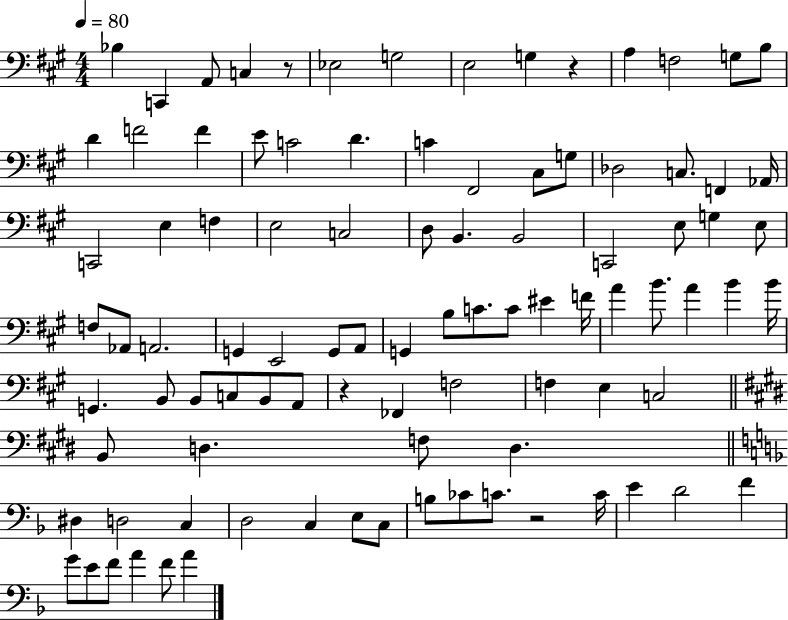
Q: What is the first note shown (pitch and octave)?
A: Bb3